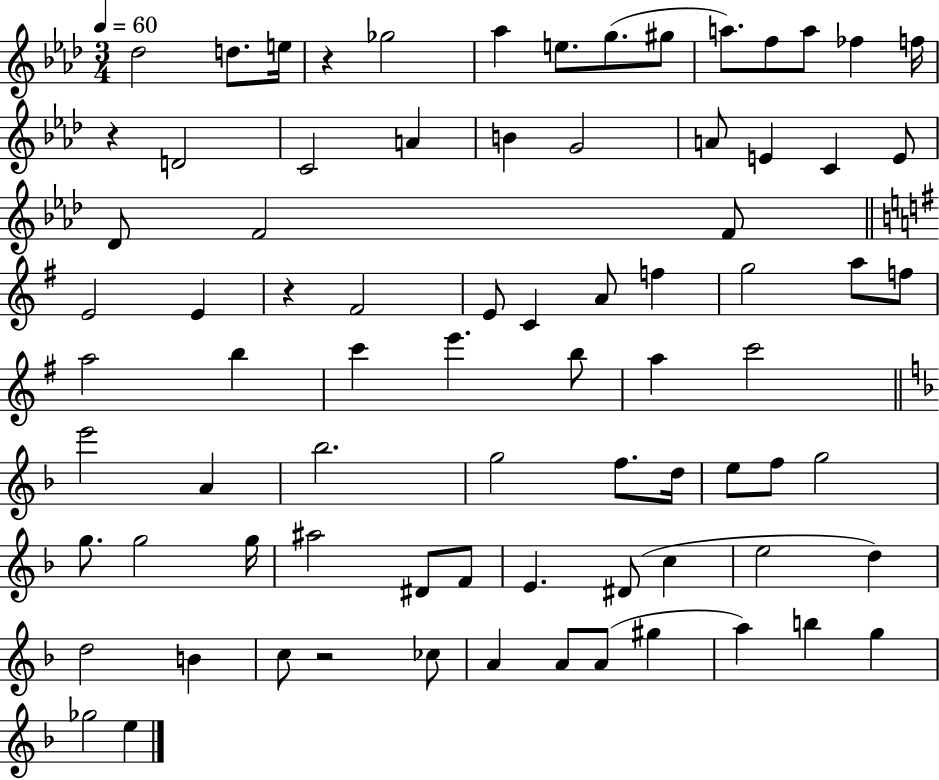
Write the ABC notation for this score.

X:1
T:
M:3/4
L:1/8
Q:1/4=60
K:Ab
d4 =d3/2 =e/2 | z2 _g4 | a2 =e3/2 (g3/2 ^g | =a3/2) f =a _f2 =f/2 |
z2 =D4 | C4 =A2 | =B2 G4 | =A =E2 C2 =E |
D F4 F ||
K:Em
E4 E2 | z2 F4 | E C2 A =f2 | g4 a =f |
a4 b2 | c'2 e'3 b | a2 c'4 ||
K:F
e'4 A2 | b6 | g4 f3/2 d/2 | e f g4 |
g3/2 g4 g/2 | ^a4 ^D F | E3 (^D c2 | e4 d2) |
d4 =B2 | c z4 _c | A2 A (A ^g2 | a2) =b2 g2 |
_g4 e2 |]